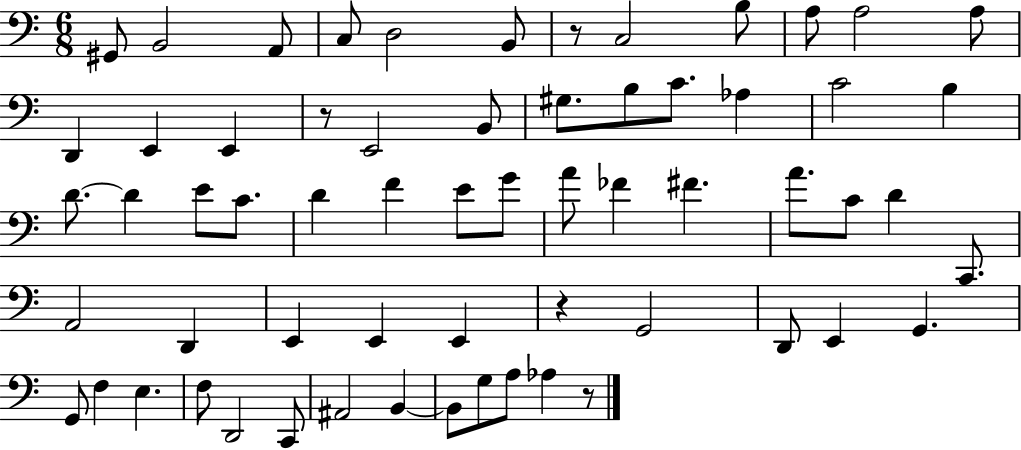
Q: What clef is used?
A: bass